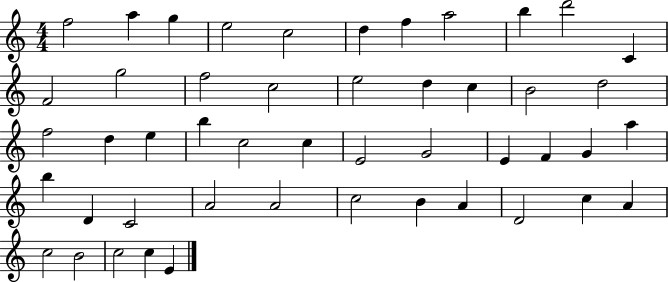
F5/h A5/q G5/q E5/h C5/h D5/q F5/q A5/h B5/q D6/h C4/q F4/h G5/h F5/h C5/h E5/h D5/q C5/q B4/h D5/h F5/h D5/q E5/q B5/q C5/h C5/q E4/h G4/h E4/q F4/q G4/q A5/q B5/q D4/q C4/h A4/h A4/h C5/h B4/q A4/q D4/h C5/q A4/q C5/h B4/h C5/h C5/q E4/q